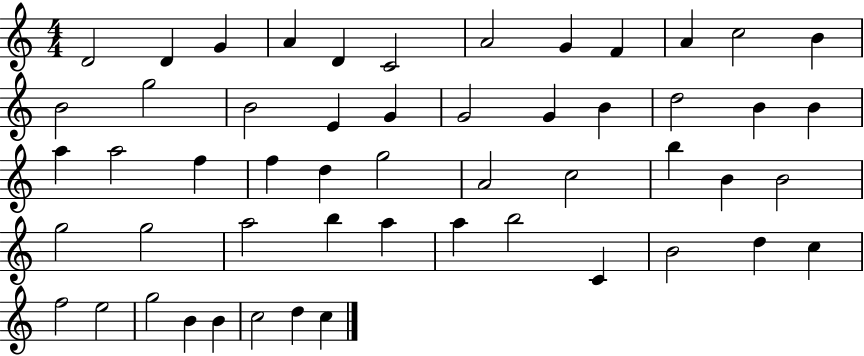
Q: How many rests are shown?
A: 0